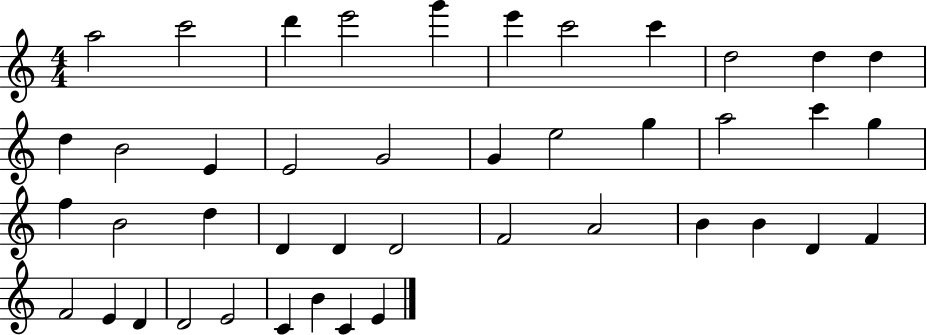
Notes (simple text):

A5/h C6/h D6/q E6/h G6/q E6/q C6/h C6/q D5/h D5/q D5/q D5/q B4/h E4/q E4/h G4/h G4/q E5/h G5/q A5/h C6/q G5/q F5/q B4/h D5/q D4/q D4/q D4/h F4/h A4/h B4/q B4/q D4/q F4/q F4/h E4/q D4/q D4/h E4/h C4/q B4/q C4/q E4/q